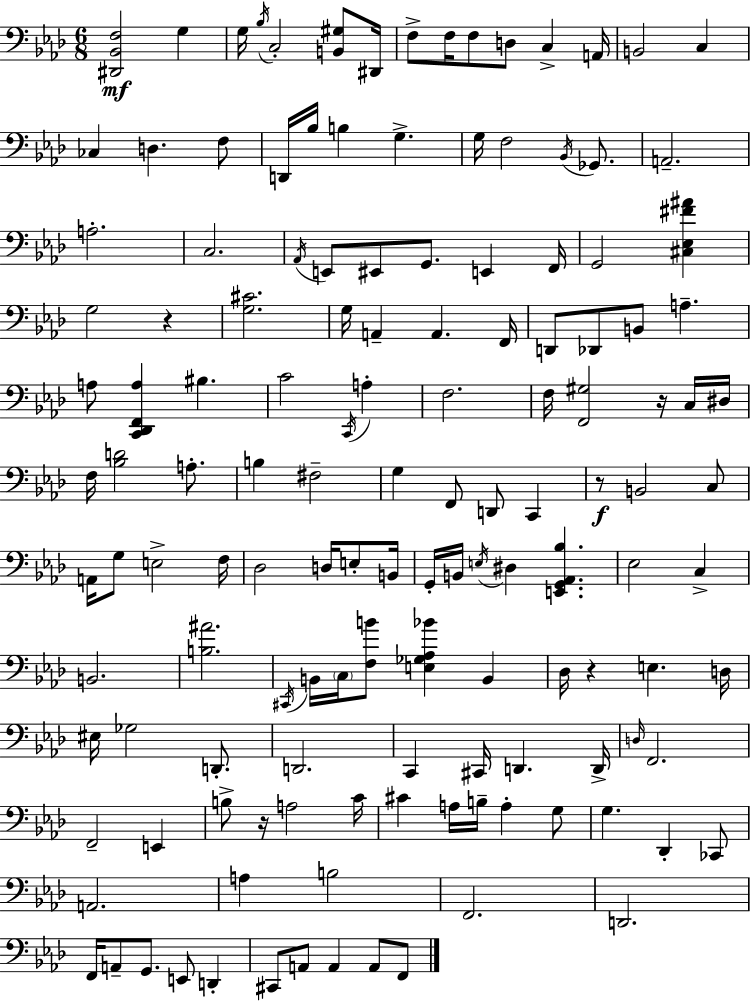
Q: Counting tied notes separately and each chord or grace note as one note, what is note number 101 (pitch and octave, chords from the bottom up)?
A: C#2